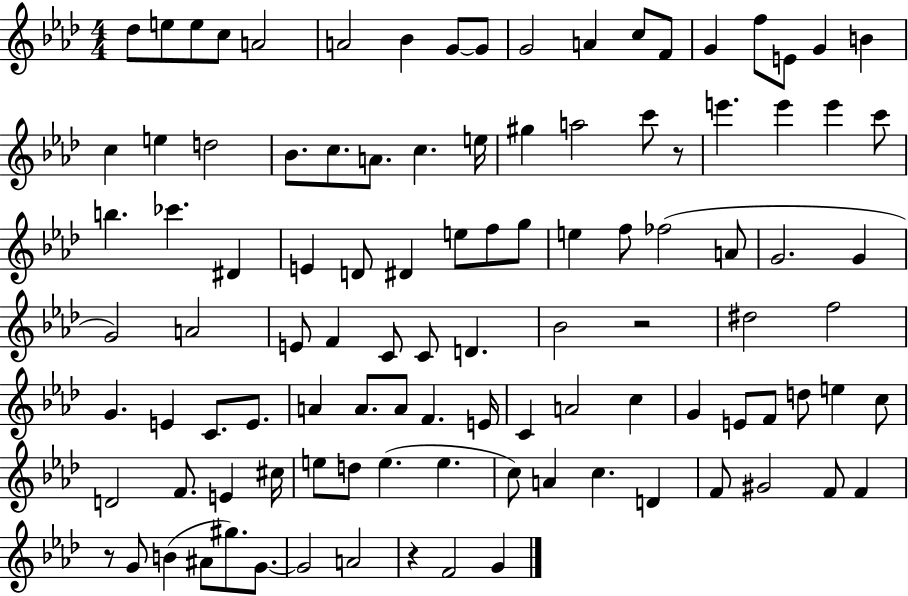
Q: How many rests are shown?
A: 4